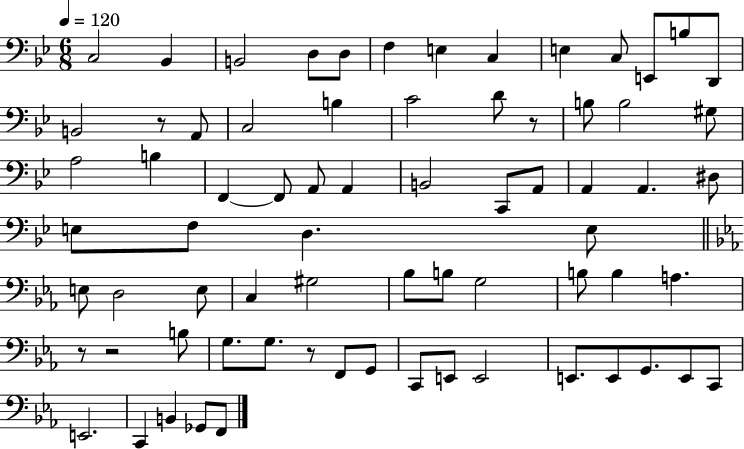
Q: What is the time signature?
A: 6/8